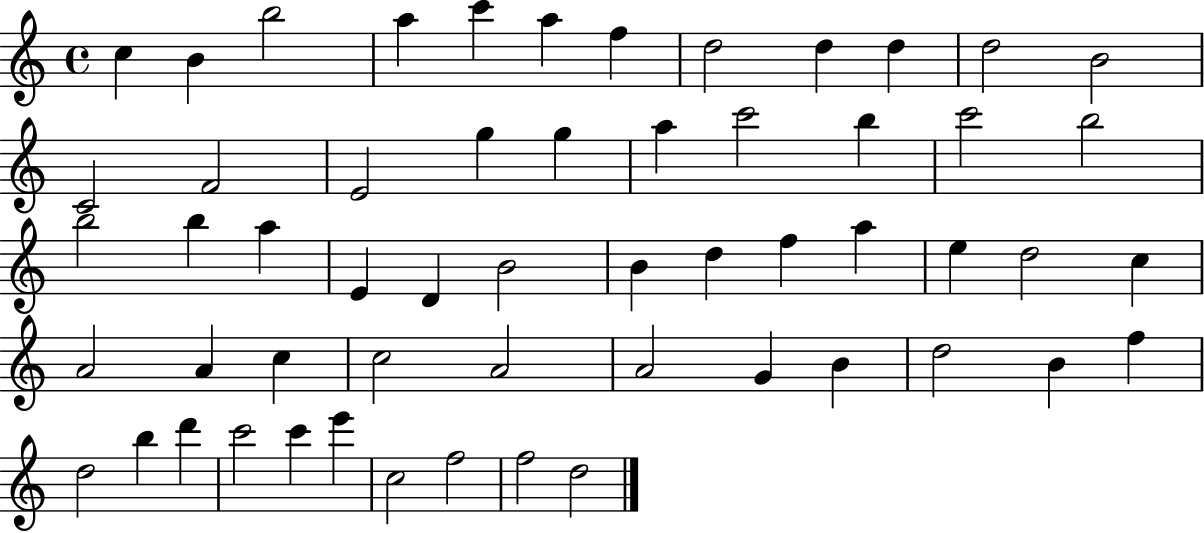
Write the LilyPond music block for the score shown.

{
  \clef treble
  \time 4/4
  \defaultTimeSignature
  \key c \major
  c''4 b'4 b''2 | a''4 c'''4 a''4 f''4 | d''2 d''4 d''4 | d''2 b'2 | \break c'2 f'2 | e'2 g''4 g''4 | a''4 c'''2 b''4 | c'''2 b''2 | \break b''2 b''4 a''4 | e'4 d'4 b'2 | b'4 d''4 f''4 a''4 | e''4 d''2 c''4 | \break a'2 a'4 c''4 | c''2 a'2 | a'2 g'4 b'4 | d''2 b'4 f''4 | \break d''2 b''4 d'''4 | c'''2 c'''4 e'''4 | c''2 f''2 | f''2 d''2 | \break \bar "|."
}